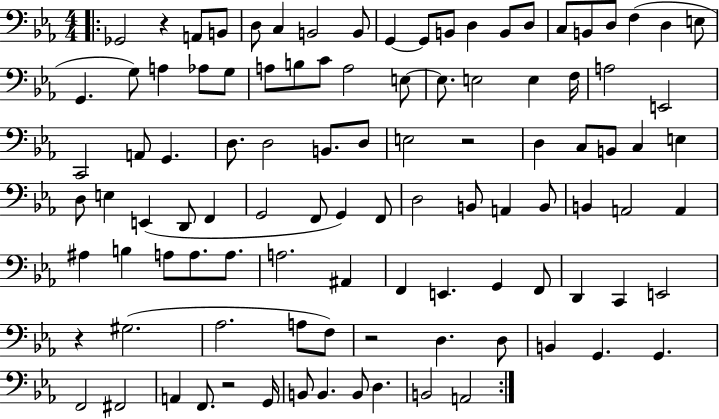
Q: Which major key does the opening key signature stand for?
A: Eb major